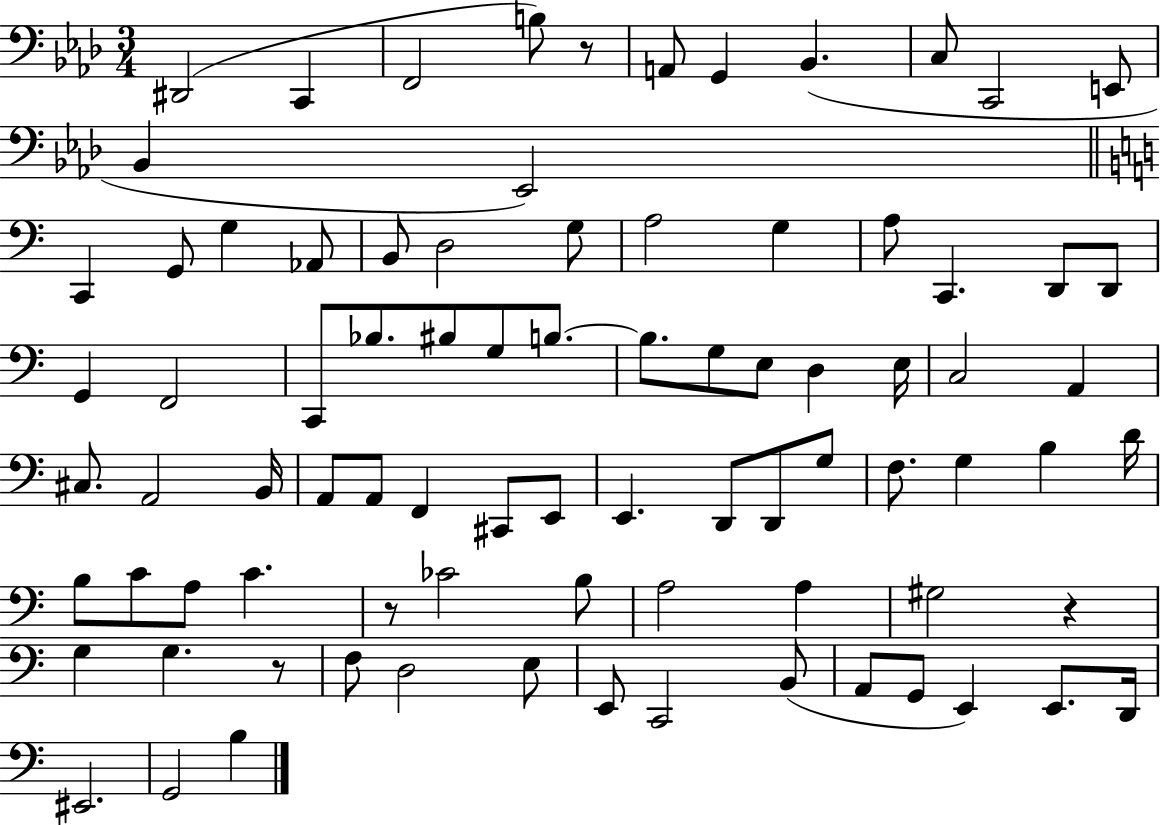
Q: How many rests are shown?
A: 4